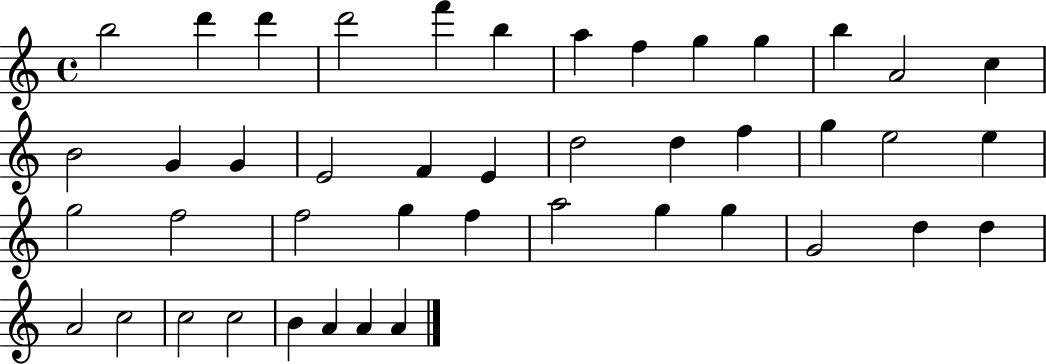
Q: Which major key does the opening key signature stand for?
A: C major